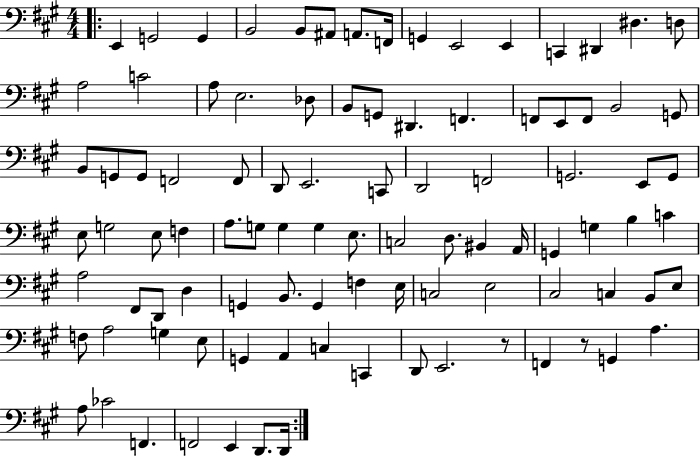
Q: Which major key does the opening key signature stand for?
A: A major